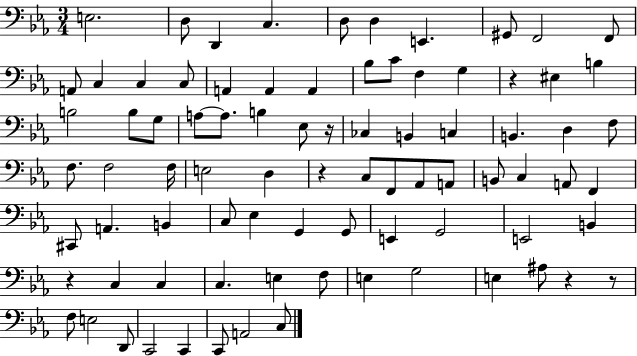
X:1
T:
M:3/4
L:1/8
K:Eb clef=bass
=E,6 | D, D,,2 C,3 | D, D,2 =E,,3 | ^G,, F,,4 F,, |
=A,, C,2 C,2 C, | =A,,2 =A,,2 =A,,2 | B, C F,2 G,2 | z2 ^E,2 =B,2 |
=B,4 =B, G, | =A,- =A,3/2 =B,2 E, z/2 | _C,2 =B,,2 =C,2 | =B,,3 D,2 F, |
F,3/2 F,4 F,/2 | =E,4 D,2 | z2 C, F,, A,, =A,, | =B,, C,2 =A,, F,,2 |
^C,, =A,,3 =B,,2 | C, E,2 G,,2 G,, | =E,,2 G,,4 | =E,,4 =B,,2 |
z2 C,2 C,2 | C,3 =E,2 F, | =E,2 G,4 | =E,2 ^A, z2 z |
F, =E,4 D,, | C,,4 C,,2 | C,, =A,,4 C, |]